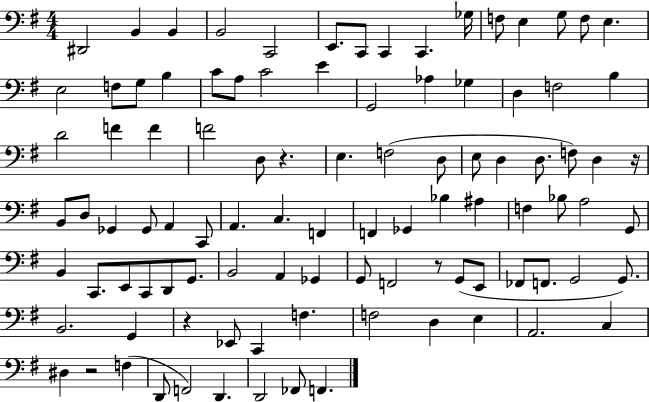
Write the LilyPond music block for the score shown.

{
  \clef bass
  \numericTimeSignature
  \time 4/4
  \key g \major
  dis,2 b,4 b,4 | b,2 c,2 | e,8. c,8 c,4 c,4. ges16 | f8 e4 g8 f8 e4. | \break e2 f8 g8 b4 | c'8 a8 c'2 e'4 | g,2 aes4 ges4 | d4 f2 b4 | \break d'2 f'4 f'4 | f'2 d8 r4. | e4. f2( d8 | e8 d4 d8. f8) d4 r16 | \break b,8 d8 ges,4 ges,8 a,4 c,8 | a,4. c4. f,4 | f,4 ges,4 bes4 ais4 | f4 bes8 a2 g,8 | \break b,4 c,8. e,8 c,8 d,8 g,8. | b,2 a,4 ges,4 | g,8 f,2 r8 g,8( e,8 | fes,8 f,8. g,2 g,8.) | \break b,2. g,4 | r4 ees,8 c,4 f4. | f2 d4 e4 | a,2. c4 | \break dis4 r2 f4( | d,8 f,2) d,4. | d,2 fes,8 f,4. | \bar "|."
}